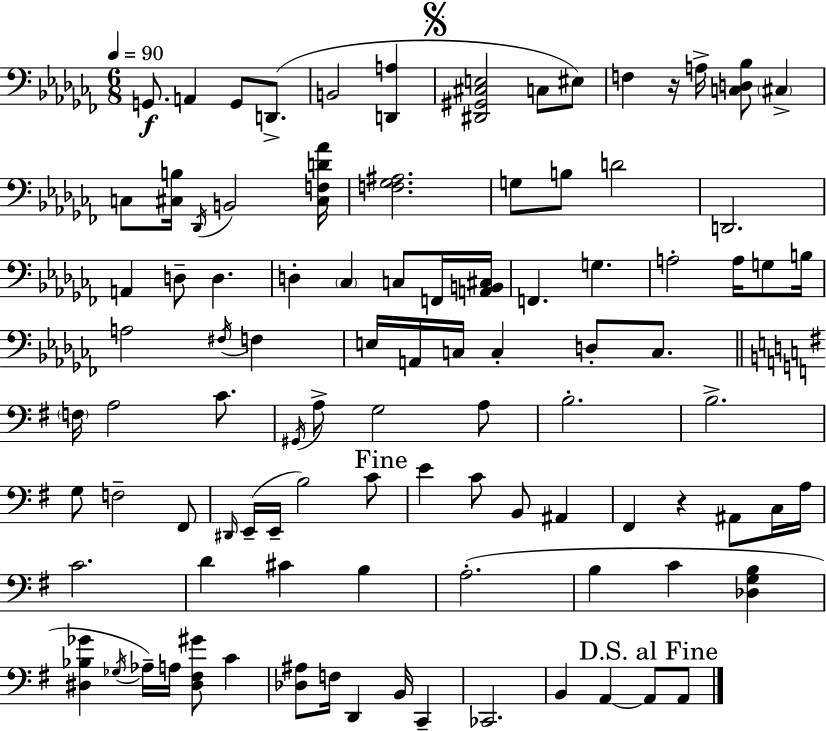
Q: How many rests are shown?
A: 2